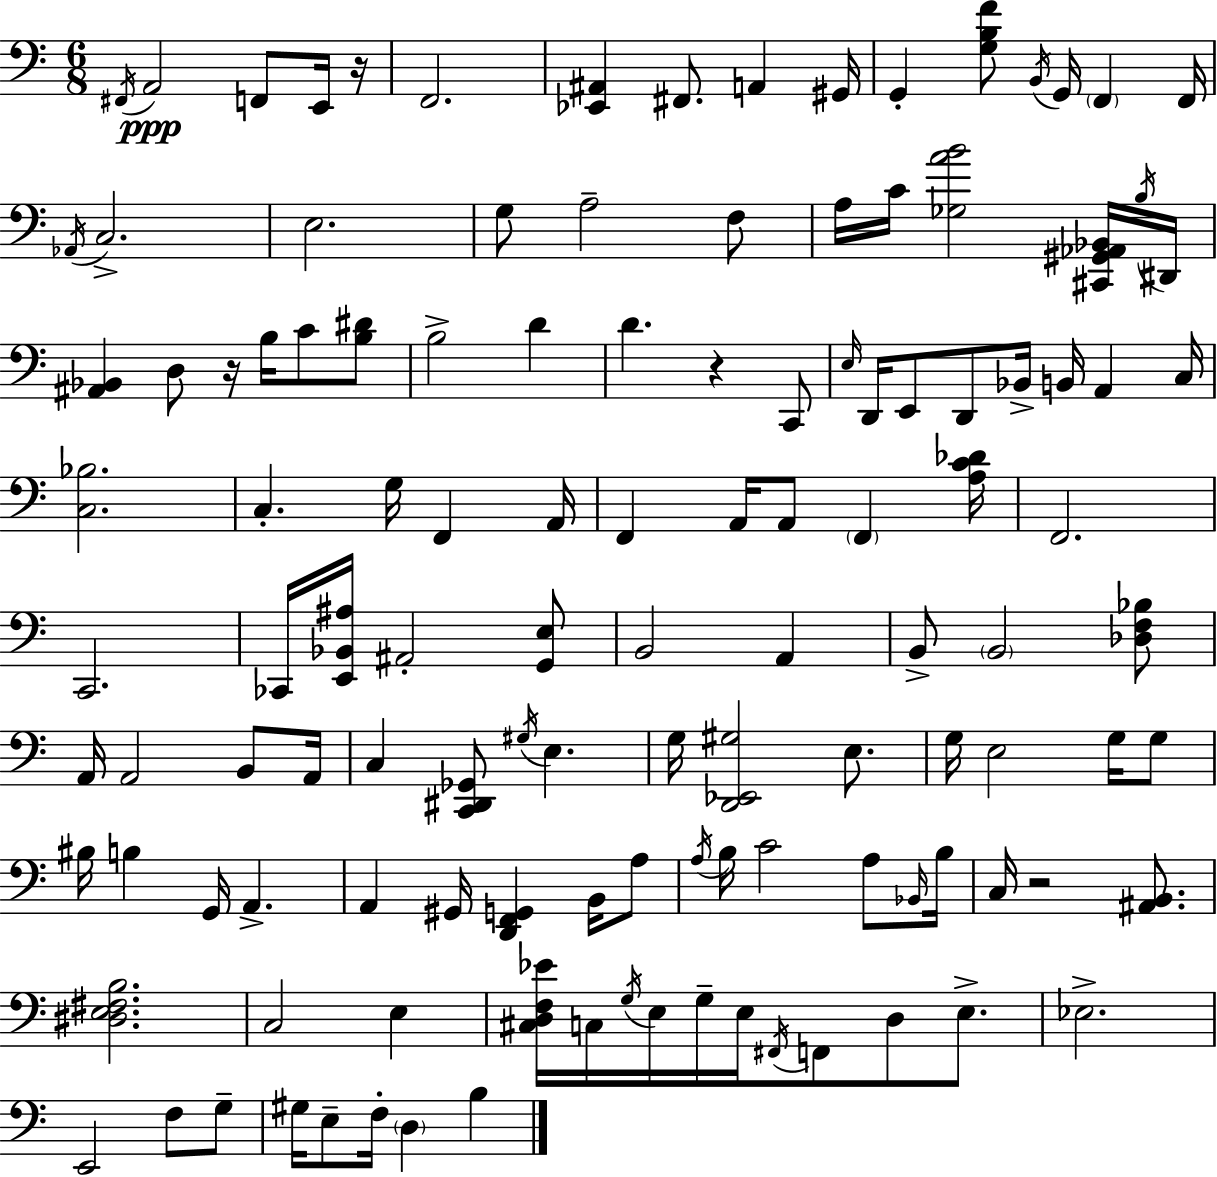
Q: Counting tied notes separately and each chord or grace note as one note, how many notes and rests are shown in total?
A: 123